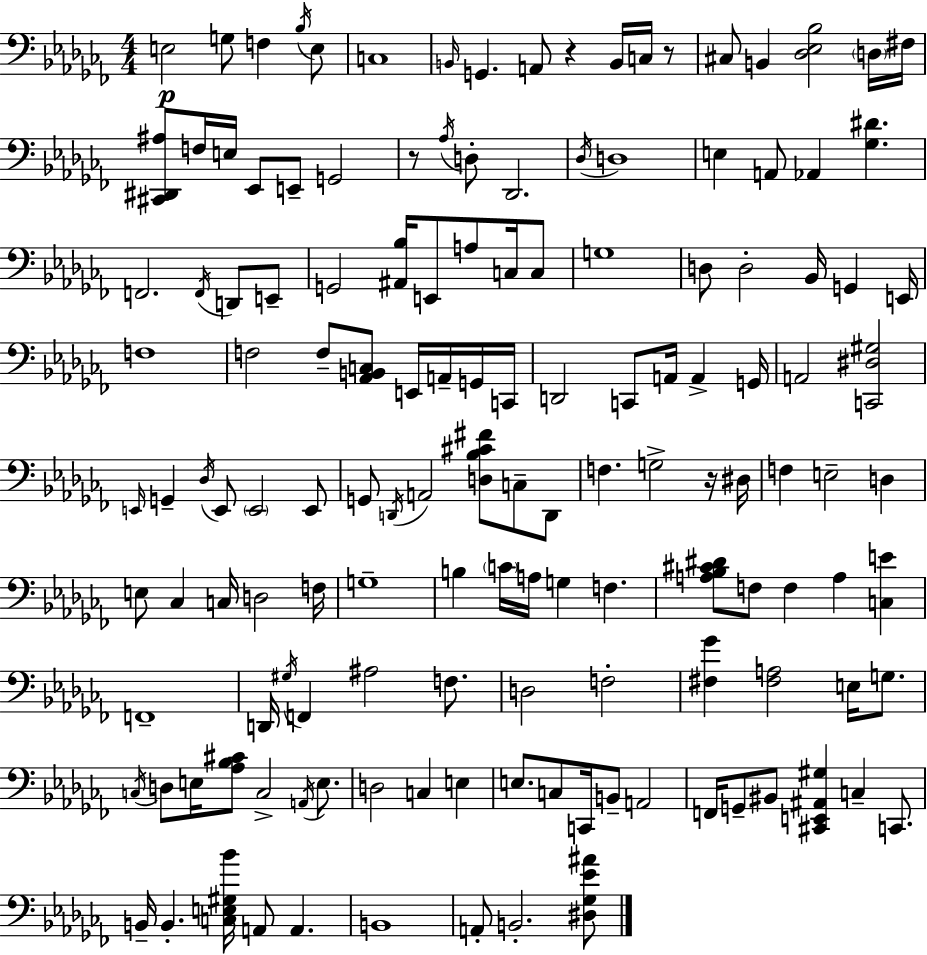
{
  \clef bass
  \numericTimeSignature
  \time 4/4
  \key aes \minor
  e2\p g8 f4 \acciaccatura { bes16 } e8 | c1 | \grace { b,16 } g,4. a,8 r4 b,16 c16 r8 | cis8 b,4 <des ees bes>2 \parenthesize d16 fis16 | \break <cis, dis, ais>8 f16 e16 ees,8 e,8-- g,2 | r8 \acciaccatura { aes16 } d8-. des,2. | \acciaccatura { des16 } d1 | e4 a,8 aes,4 <ges dis'>4. | \break f,2. \acciaccatura { f,16 } d,8 e,8-- | g,2 <ais, bes>16 e,8 a8 c16 c8 | g1 | d8 d2-. bes,16 g,4 e,16 | \break f1 | f2 f8-- <aes, b, c>8 e,16 a,16-- g,16 c,16 | d,2 c,8 a,16 a,4-> g,16 | a,2 <c, dis gis>2 | \break \grace { e,16 } g,4-- \acciaccatura { des16 } e,8 \parenthesize e,2 e,8 | g,8 \acciaccatura { d,16 } a,2 <d bes cis' fis'>8 c8-- d,8 | f4. g2-> r16 dis16 | f4 e2-- d4 | \break e8 ces4 c16 d2 f16 | g1-- | b4 \parenthesize c'16 a16 g4 f4. | <a bes cis' dis'>8 f8 f4 a4 <c e'>4 | \break f,1-- | d,16 \acciaccatura { gis16 } f,4 ais2 f8. | d2 f2-. | <fis ges'>4 <fis a>2 e16 g8. | \break \acciaccatura { c16 } d8 e16 <aes bes cis'>8 c2-> \acciaccatura { a,16 } e8. | d2 c4 e4 | e8. c8 c,16 b,8-- a,2 | f,16 g,8-- bis,8 <cis, e, ais, gis>4 c4-- c,8. | \break b,16-- b,4.-. <c e gis bes'>16 a,8 a,4. | b,1 | a,8-. b,2.-. <dis ges ees' ais'>8 | \bar "|."
}